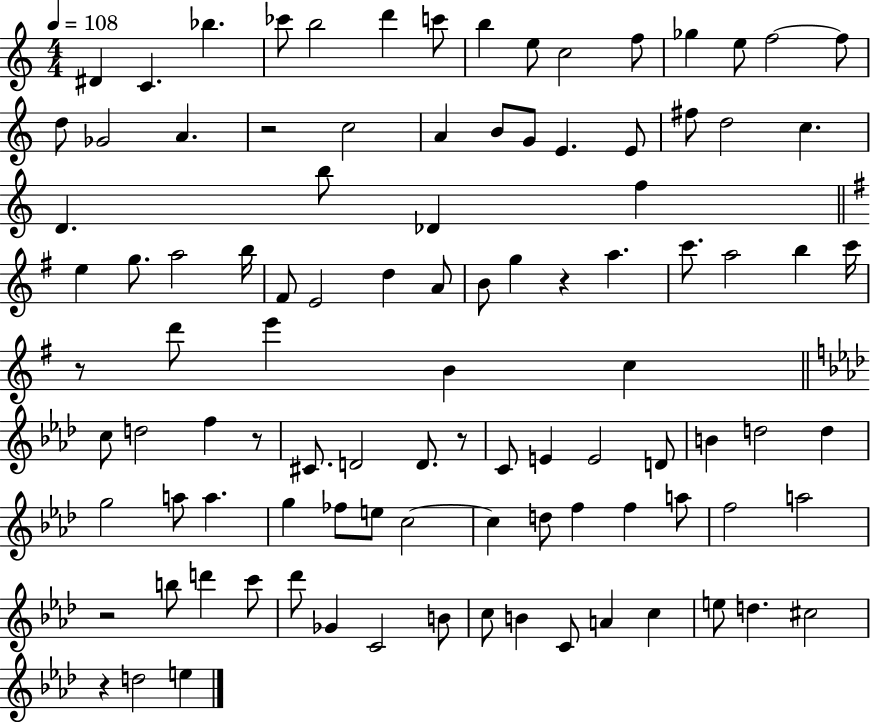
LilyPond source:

{
  \clef treble
  \numericTimeSignature
  \time 4/4
  \key c \major
  \tempo 4 = 108
  dis'4 c'4. bes''4. | ces'''8 b''2 d'''4 c'''8 | b''4 e''8 c''2 f''8 | ges''4 e''8 f''2~ f''8 | \break d''8 ges'2 a'4. | r2 c''2 | a'4 b'8 g'8 e'4. e'8 | fis''8 d''2 c''4. | \break d'4. b''8 des'4 f''4 | \bar "||" \break \key g \major e''4 g''8. a''2 b''16 | fis'8 e'2 d''4 a'8 | b'8 g''4 r4 a''4. | c'''8. a''2 b''4 c'''16 | \break r8 d'''8 e'''4 b'4 c''4 | \bar "||" \break \key aes \major c''8 d''2 f''4 r8 | cis'8. d'2 d'8. r8 | c'8 e'4 e'2 d'8 | b'4 d''2 d''4 | \break g''2 a''8 a''4. | g''4 fes''8 e''8 c''2~ | c''4 d''8 f''4 f''4 a''8 | f''2 a''2 | \break r2 b''8 d'''4 c'''8 | des'''8 ges'4 c'2 b'8 | c''8 b'4 c'8 a'4 c''4 | e''8 d''4. cis''2 | \break r4 d''2 e''4 | \bar "|."
}